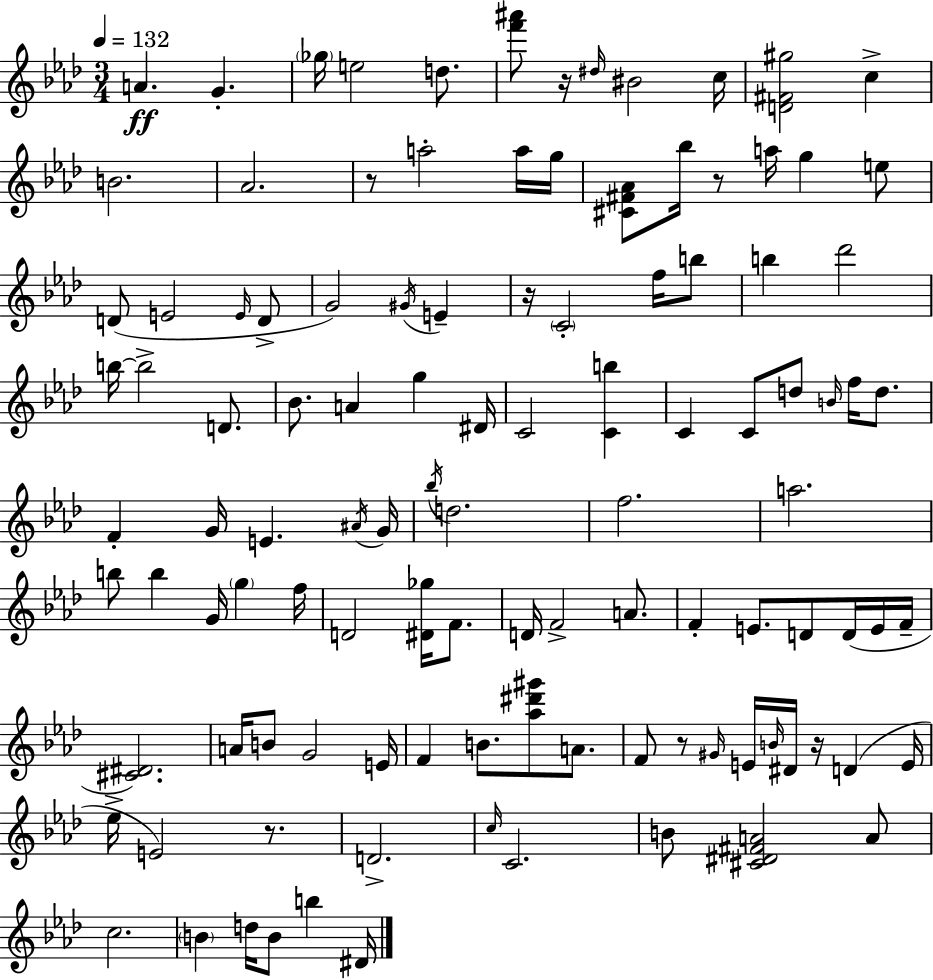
A4/q. G4/q. Gb5/s E5/h D5/e. [F6,A#6]/e R/s {D#5/s} B#4/h C5/s [D4,F#4,G#5]/h C5/q B4/h. Ab4/h. R/e A5/h A5/s G5/s [C#4,F#4,Ab4]/e Bb5/s R/e A5/s G5/q E5/e D4/e E4/h {E4/s} D4/e G4/h {G#4/s} E4/q R/s C4/h F5/s B5/e B5/q Db6/h B5/s B5/h D4/e. Bb4/e. A4/q G5/q D#4/s C4/h [C4,B5]/q C4/q C4/e D5/e {B4/s} F5/s D5/e. F4/q G4/s E4/q. {A#4/s} G4/s {Bb5/s} D5/h. F5/h. A5/h. B5/e B5/q G4/s G5/q F5/s D4/h [D#4,Gb5]/s F4/e. D4/s F4/h A4/e. F4/q E4/e. D4/e D4/s E4/s F4/s [C#4,D#4]/h. A4/s B4/e G4/h E4/s F4/q B4/e. [Ab5,D#6,G#6]/e A4/e. F4/e R/e {G#4/s} E4/s {B4/s} D#4/s R/s D4/q E4/s Eb5/s E4/h R/e. D4/h. {C5/s} C4/h. B4/e [C#4,D#4,F#4,A4]/h A4/e C5/h. B4/q D5/s B4/e B5/q D#4/s